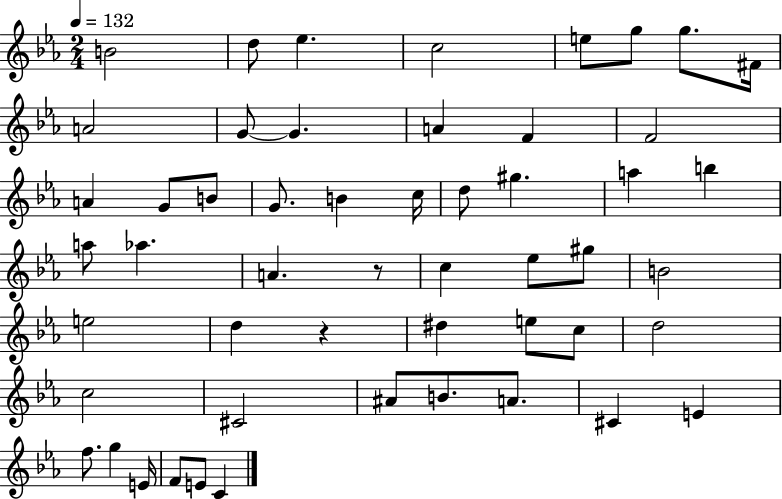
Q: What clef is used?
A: treble